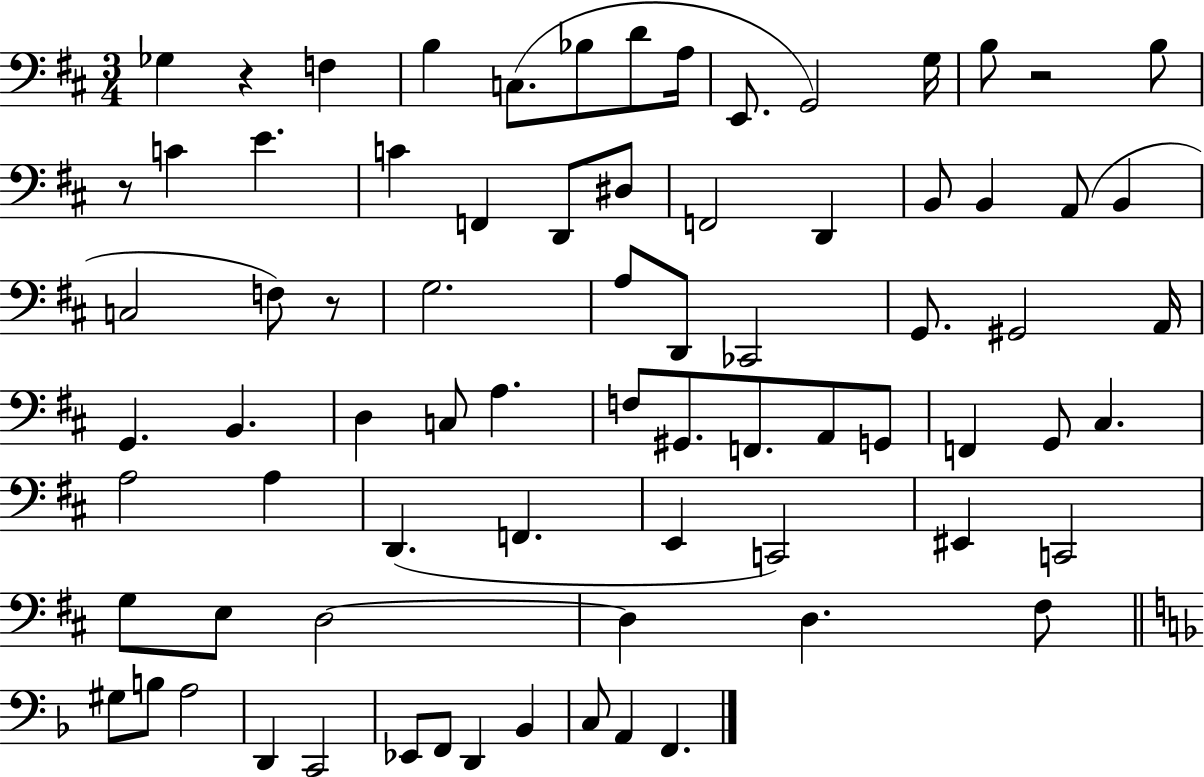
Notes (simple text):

Gb3/q R/q F3/q B3/q C3/e. Bb3/e D4/e A3/s E2/e. G2/h G3/s B3/e R/h B3/e R/e C4/q E4/q. C4/q F2/q D2/e D#3/e F2/h D2/q B2/e B2/q A2/e B2/q C3/h F3/e R/e G3/h. A3/e D2/e Cb2/h G2/e. G#2/h A2/s G2/q. B2/q. D3/q C3/e A3/q. F3/e G#2/e. F2/e. A2/e G2/e F2/q G2/e C#3/q. A3/h A3/q D2/q. F2/q. E2/q C2/h E#2/q C2/h G3/e E3/e D3/h D3/q D3/q. F#3/e G#3/e B3/e A3/h D2/q C2/h Eb2/e F2/e D2/q Bb2/q C3/e A2/q F2/q.